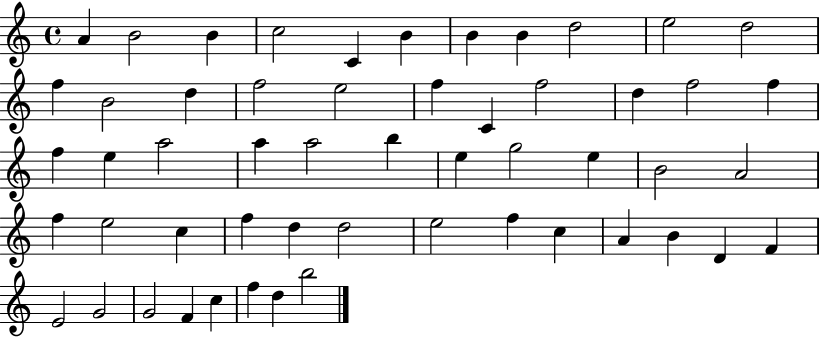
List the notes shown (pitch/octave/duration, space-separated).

A4/q B4/h B4/q C5/h C4/q B4/q B4/q B4/q D5/h E5/h D5/h F5/q B4/h D5/q F5/h E5/h F5/q C4/q F5/h D5/q F5/h F5/q F5/q E5/q A5/h A5/q A5/h B5/q E5/q G5/h E5/q B4/h A4/h F5/q E5/h C5/q F5/q D5/q D5/h E5/h F5/q C5/q A4/q B4/q D4/q F4/q E4/h G4/h G4/h F4/q C5/q F5/q D5/q B5/h